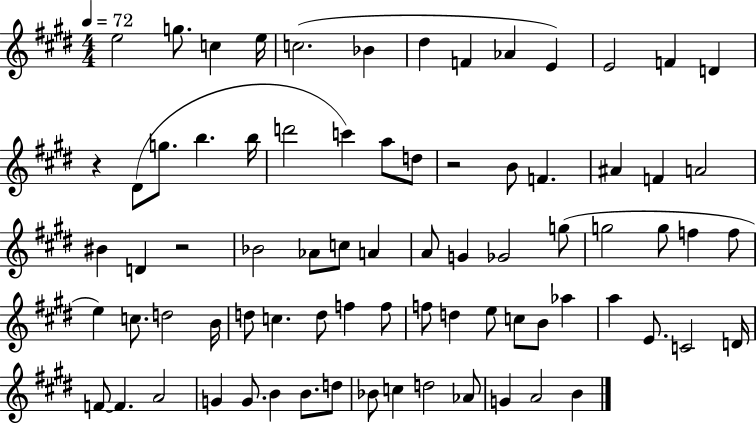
X:1
T:
M:4/4
L:1/8
Q:1/4=72
K:E
e4 =g3/2 =c2 e/2 | (=c6 _B2 | d2 =F2 _A2 E2) | E4 =F2 =D2 |
z2 (D =g3/2 b3 b/2 | =d'4 =c'2) a =d | z4 B =F3 | ^A2 =F2 =A4 |
^B2 =D2 z4 | _B4 _A =c =A2 | A =G2 _G4 (=g | =g4 =g =f2 =f |
e2) =c3/2 =d4 B/2 | =d =c3 =d =f2 =f | =f =d2 e =c B _a2 | a2 E3/2 =C4 =D/2 |
=F- =F3 A4 | =G2 =G3/2 B2 B3/2 =d | _B =c2 =d4 _A | =G2 A4 B2 |]